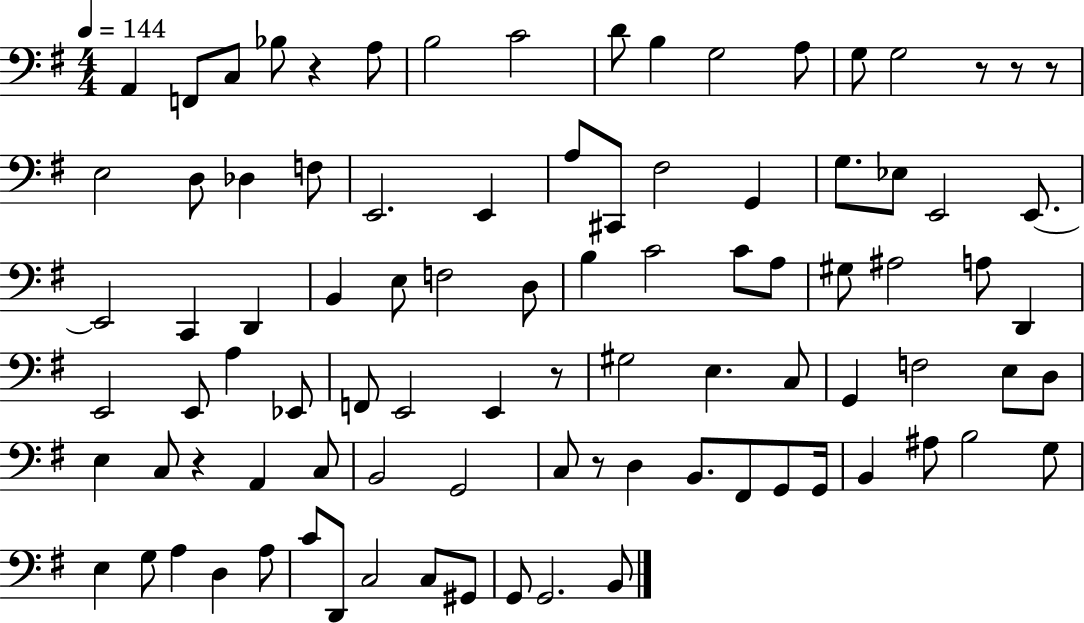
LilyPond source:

{
  \clef bass
  \numericTimeSignature
  \time 4/4
  \key g \major
  \tempo 4 = 144
  a,4 f,8 c8 bes8 r4 a8 | b2 c'2 | d'8 b4 g2 a8 | g8 g2 r8 r8 r8 | \break e2 d8 des4 f8 | e,2. e,4 | a8 cis,8 fis2 g,4 | g8. ees8 e,2 e,8.~ | \break e,2 c,4 d,4 | b,4 e8 f2 d8 | b4 c'2 c'8 a8 | gis8 ais2 a8 d,4 | \break e,2 e,8 a4 ees,8 | f,8 e,2 e,4 r8 | gis2 e4. c8 | g,4 f2 e8 d8 | \break e4 c8 r4 a,4 c8 | b,2 g,2 | c8 r8 d4 b,8. fis,8 g,8 g,16 | b,4 ais8 b2 g8 | \break e4 g8 a4 d4 a8 | c'8 d,8 c2 c8 gis,8 | g,8 g,2. b,8 | \bar "|."
}